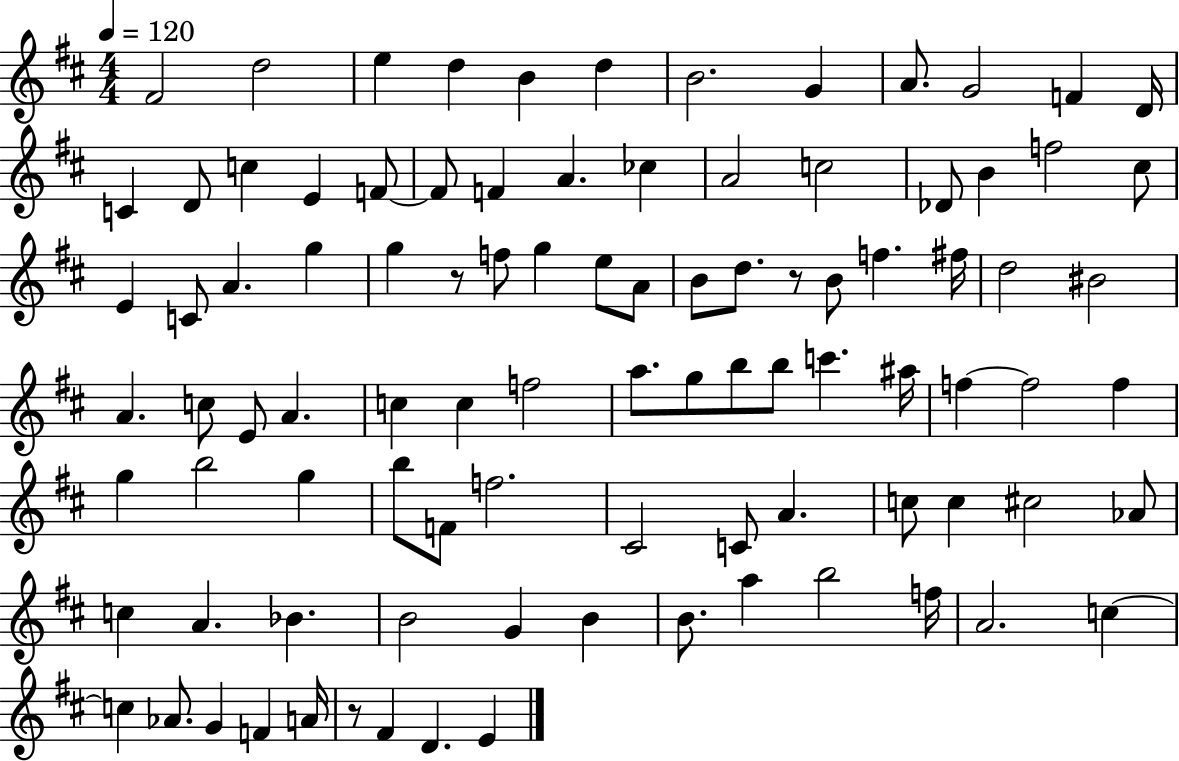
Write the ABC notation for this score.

X:1
T:
M:4/4
L:1/8
Q:1/4=120
K:D
F4 d4 | e2 d2 B2 d2 | B6 G2 | A3/2 G4 =F2 D/2 |
=C2 D =c2 E2 =F- | =F =F2 A3 _c2 | A4 =c4 | _D B2 =f4 c |
E2 =C A3 g2 | g2 z =f g2 e A | B d3/2 z B =f3 ^f/2 | d4 ^B4 |
A3 =c E A3 | =c2 =c2 =f4 | a3/2 g b b =c'3 ^a/2 | =f2- =f4 =f2 |
g2 b4 g2 | b =F =f6 | C4 =C A3 | =c =c2 ^c4 _A |
=c2 A3 _B3 | B4 G2 B2 | B3/2 a2 b4 =f/2 | A6 =c2- |
=c2 _A3/2 G2 =F2 =A/2 | z F2 D3 E2 |]